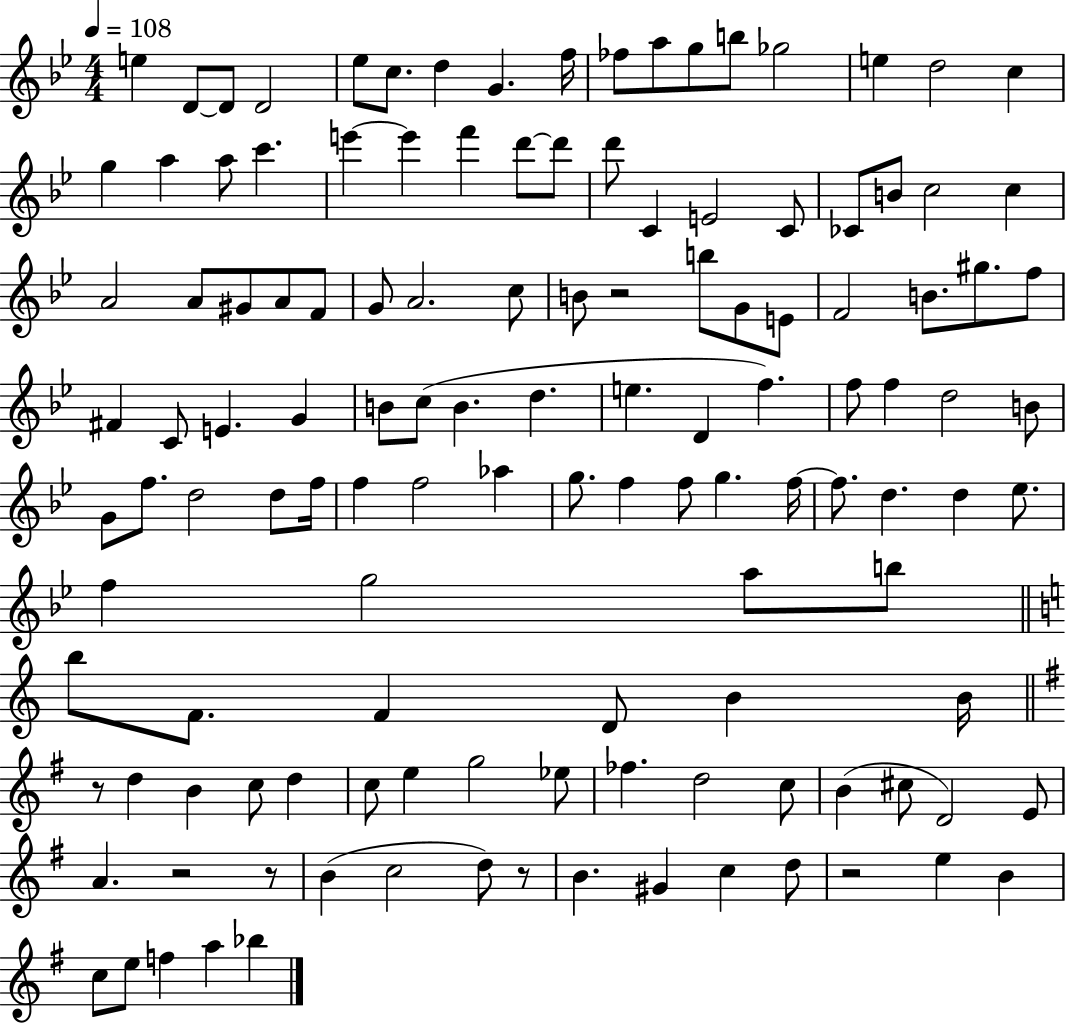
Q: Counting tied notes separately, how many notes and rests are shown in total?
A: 128